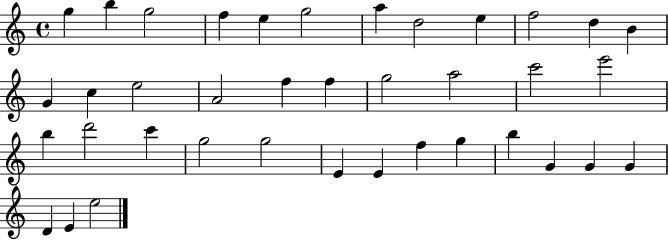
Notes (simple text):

G5/q B5/q G5/h F5/q E5/q G5/h A5/q D5/h E5/q F5/h D5/q B4/q G4/q C5/q E5/h A4/h F5/q F5/q G5/h A5/h C6/h E6/h B5/q D6/h C6/q G5/h G5/h E4/q E4/q F5/q G5/q B5/q G4/q G4/q G4/q D4/q E4/q E5/h